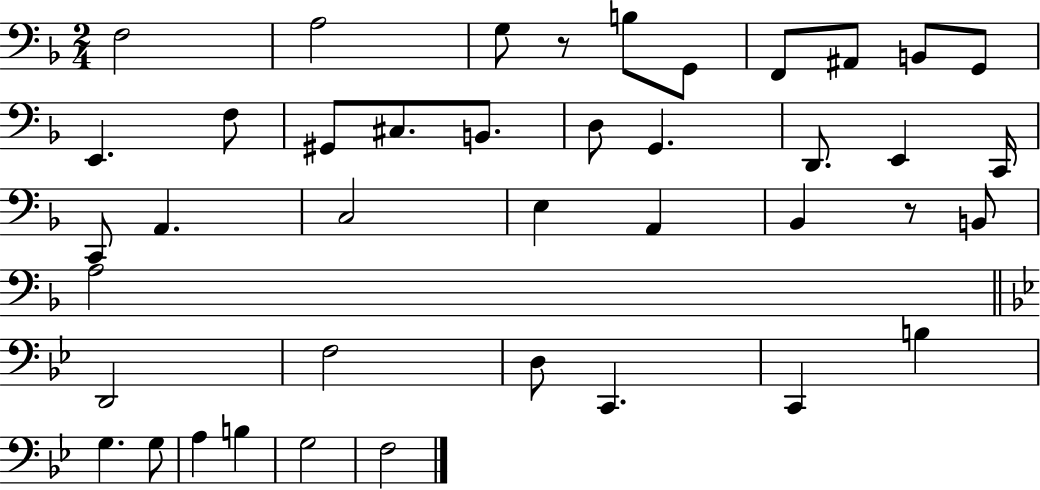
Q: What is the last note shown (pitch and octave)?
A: F3